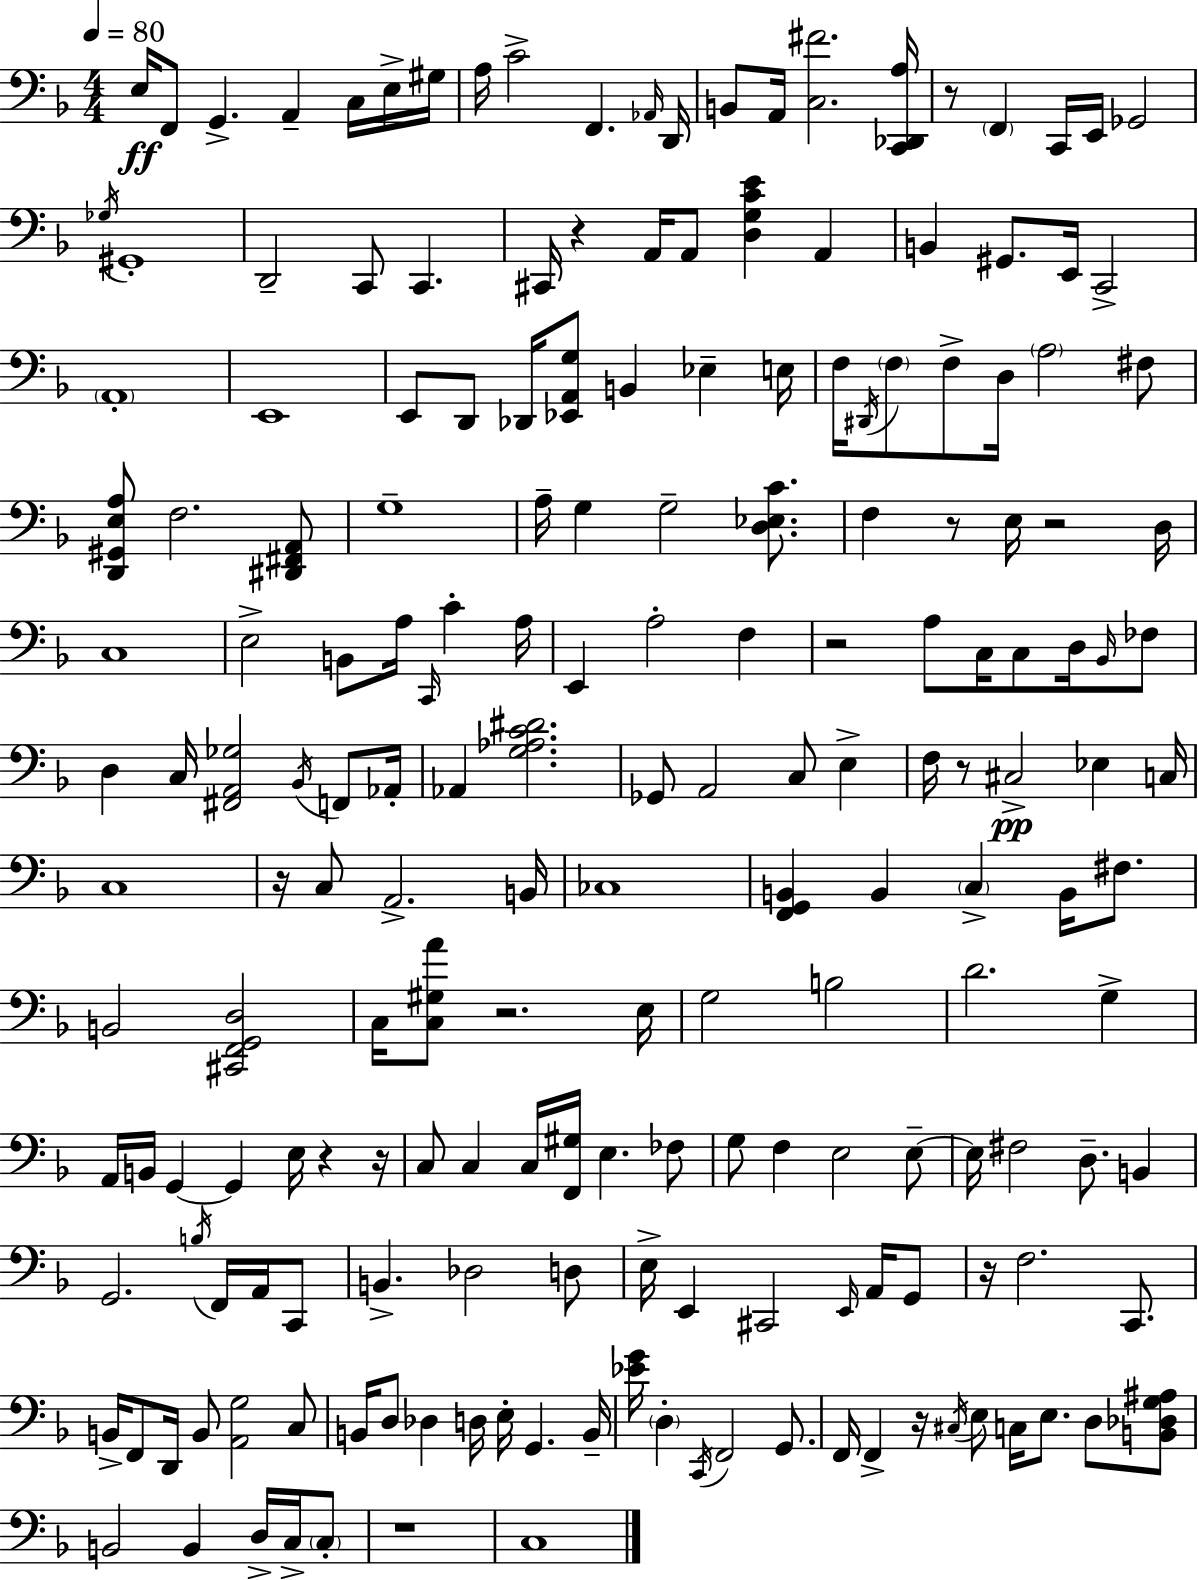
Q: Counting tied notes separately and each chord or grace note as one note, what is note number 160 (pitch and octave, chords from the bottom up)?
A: B2